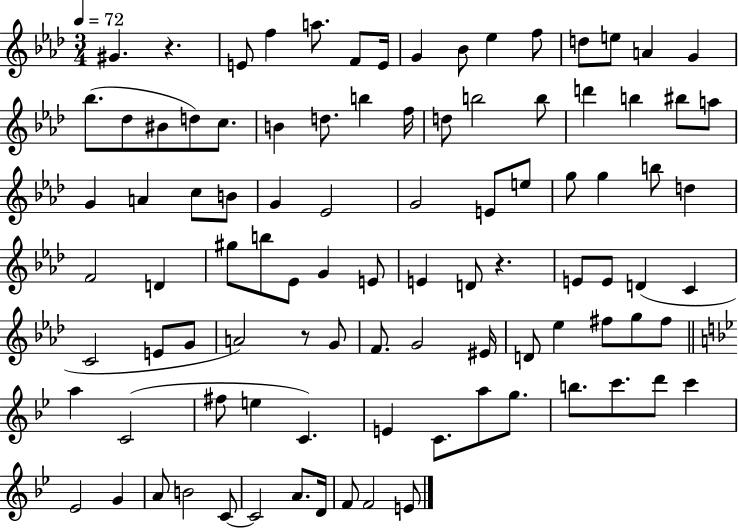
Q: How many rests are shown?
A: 3